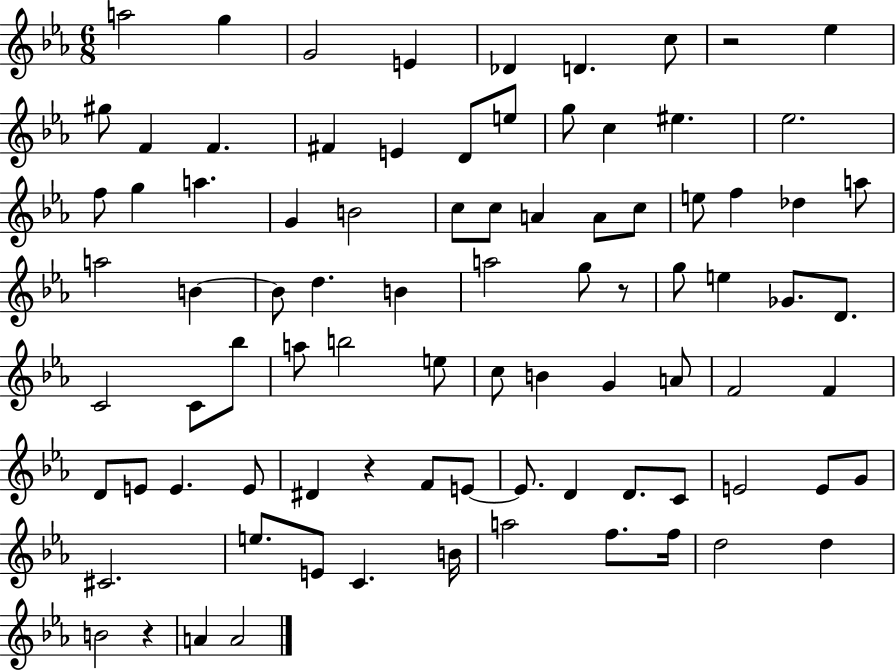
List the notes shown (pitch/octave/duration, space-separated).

A5/h G5/q G4/h E4/q Db4/q D4/q. C5/e R/h Eb5/q G#5/e F4/q F4/q. F#4/q E4/q D4/e E5/e G5/e C5/q E#5/q. Eb5/h. F5/e G5/q A5/q. G4/q B4/h C5/e C5/e A4/q A4/e C5/e E5/e F5/q Db5/q A5/e A5/h B4/q B4/e D5/q. B4/q A5/h G5/e R/e G5/e E5/q Gb4/e. D4/e. C4/h C4/e Bb5/e A5/e B5/h E5/e C5/e B4/q G4/q A4/e F4/h F4/q D4/e E4/e E4/q. E4/e D#4/q R/q F4/e E4/e E4/e. D4/q D4/e. C4/e E4/h E4/e G4/e C#4/h. E5/e. E4/e C4/q. B4/s A5/h F5/e. F5/s D5/h D5/q B4/h R/q A4/q A4/h